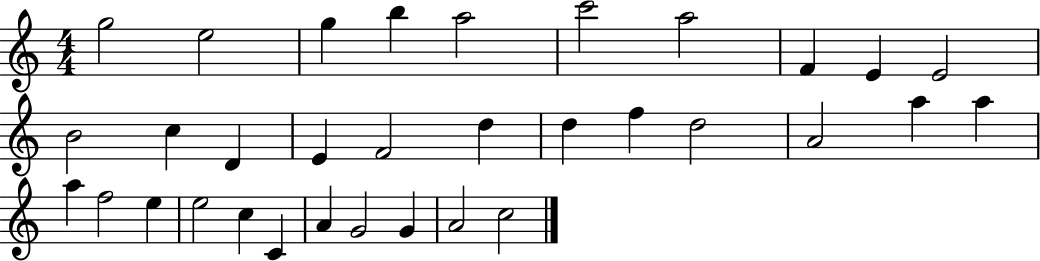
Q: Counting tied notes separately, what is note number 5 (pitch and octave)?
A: A5